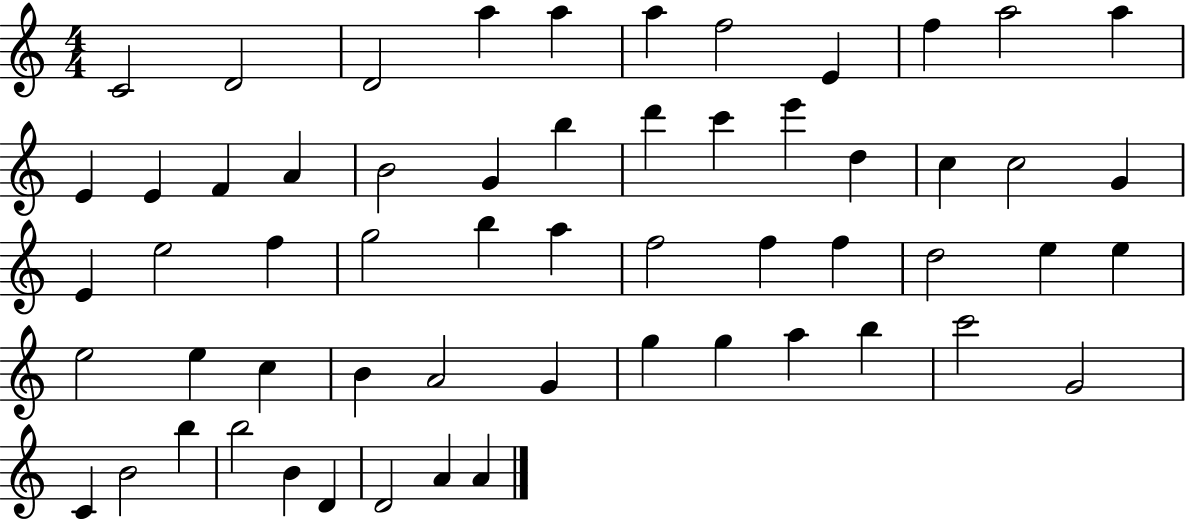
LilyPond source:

{
  \clef treble
  \numericTimeSignature
  \time 4/4
  \key c \major
  c'2 d'2 | d'2 a''4 a''4 | a''4 f''2 e'4 | f''4 a''2 a''4 | \break e'4 e'4 f'4 a'4 | b'2 g'4 b''4 | d'''4 c'''4 e'''4 d''4 | c''4 c''2 g'4 | \break e'4 e''2 f''4 | g''2 b''4 a''4 | f''2 f''4 f''4 | d''2 e''4 e''4 | \break e''2 e''4 c''4 | b'4 a'2 g'4 | g''4 g''4 a''4 b''4 | c'''2 g'2 | \break c'4 b'2 b''4 | b''2 b'4 d'4 | d'2 a'4 a'4 | \bar "|."
}